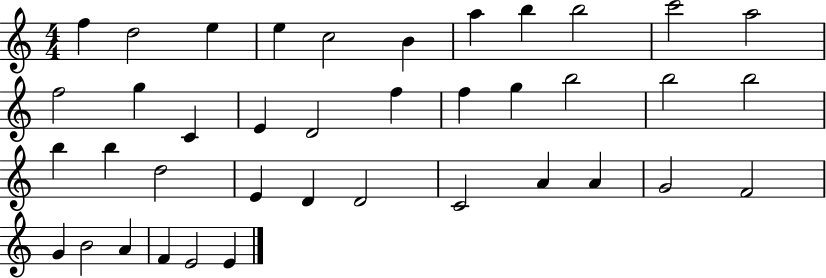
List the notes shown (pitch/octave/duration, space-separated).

F5/q D5/h E5/q E5/q C5/h B4/q A5/q B5/q B5/h C6/h A5/h F5/h G5/q C4/q E4/q D4/h F5/q F5/q G5/q B5/h B5/h B5/h B5/q B5/q D5/h E4/q D4/q D4/h C4/h A4/q A4/q G4/h F4/h G4/q B4/h A4/q F4/q E4/h E4/q